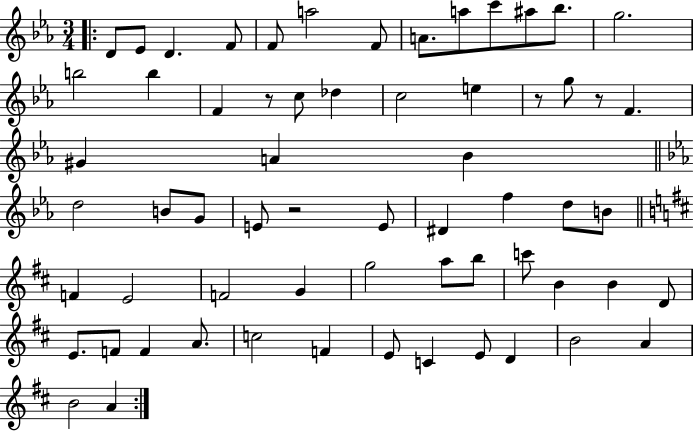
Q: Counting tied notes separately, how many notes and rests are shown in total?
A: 63